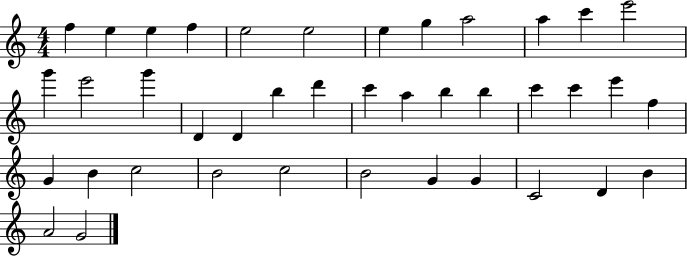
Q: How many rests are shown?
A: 0